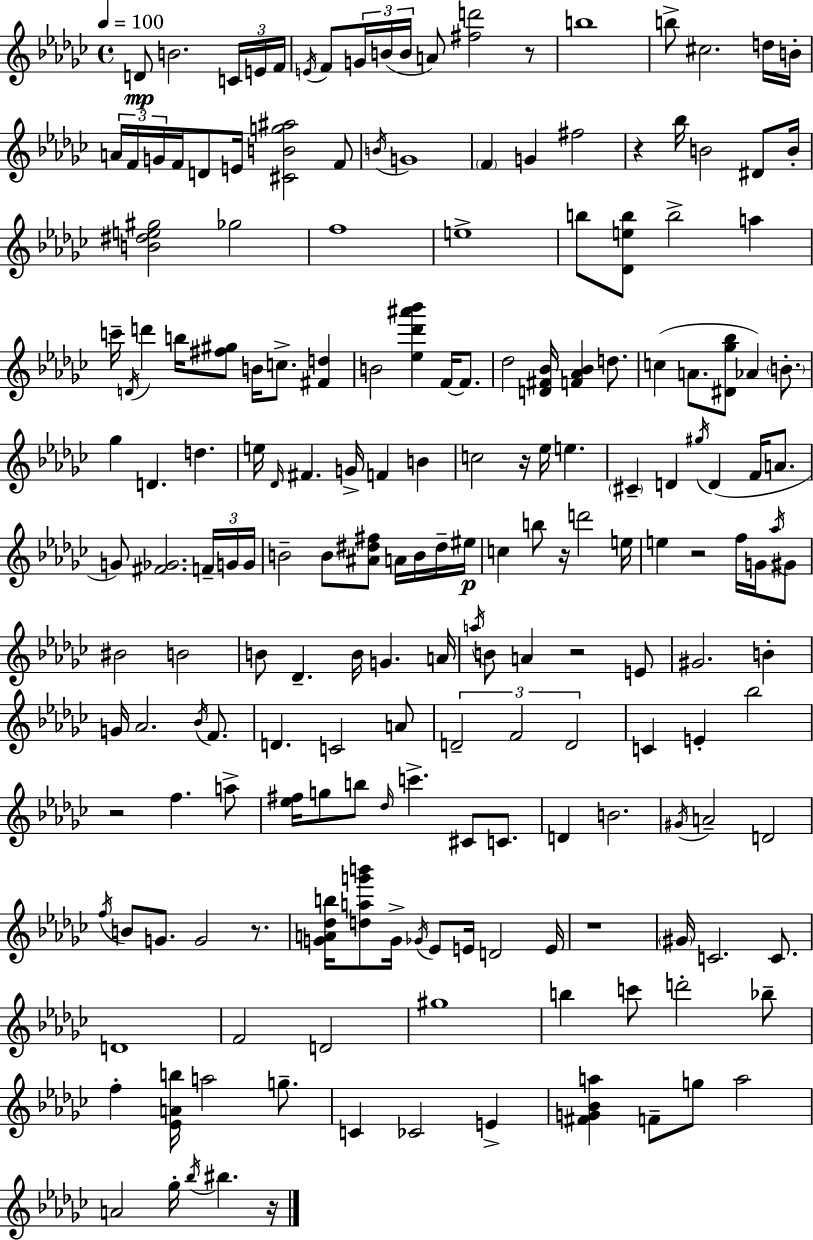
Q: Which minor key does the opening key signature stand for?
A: Eb minor